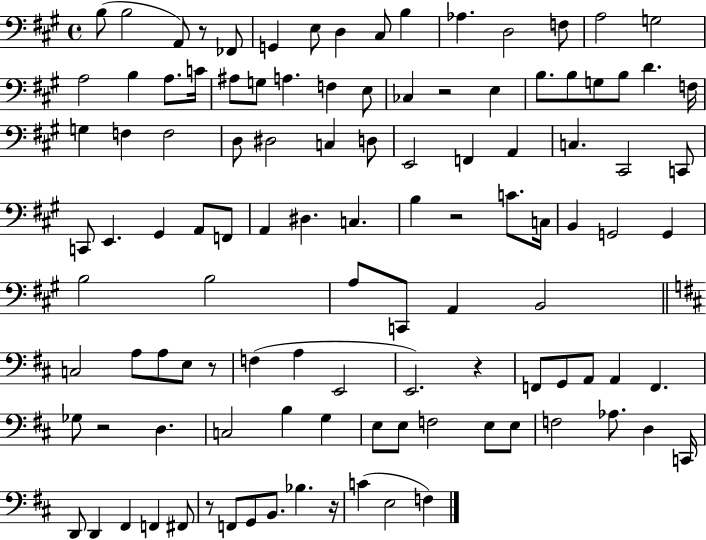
X:1
T:
M:C
L:1/8
K:A clef=bass
(B, B,4 A,,) z _F,, | =G,,2 E, D,2 C, B,2 | _A,3 D,4 =F, | A,4 =G,4 |
A,4 B,2 A,3/2 =C/2 | ^A, =G, =A,3 =F,2 E, | _C,2 z4 E,2 | B,3/2 B, =G, B, D3 =F,/2 |
=G,2 =F,2 =F,4 | D, ^D,4 =C,2 =D, | E,,4 =F,,2 A,,2 | =C,3 ^C,,4 =C,, |
=C,, E,,3 G,,2 A,, =F,, | A,,2 ^D,3 =C,3 | B,2 z4 =C3/2 =C,/2 | B,,2 =G,,4 =G,,2 |
B,4 B,4 | A, =C,, A,,2 B,,4 ||
K:Bm clef=bass
=C,4 A, A, E, z | (=F,2 A,2 E,,4 | E,,6) z2 | =F,, G,, A,, A,,2 =F,,3 |
_G, z4 D,3 | =C,4 B,2 G,2 | E, E, =F,4 E, E, | =F,4 _A,3/2 D,2 =C,,/2 |
D,, D,,2 F,,2 =F,,2 ^F,, | z =F,, G,, B,,3/2 _B,3 z/2 | (=C2 E,4 =F,2) |]